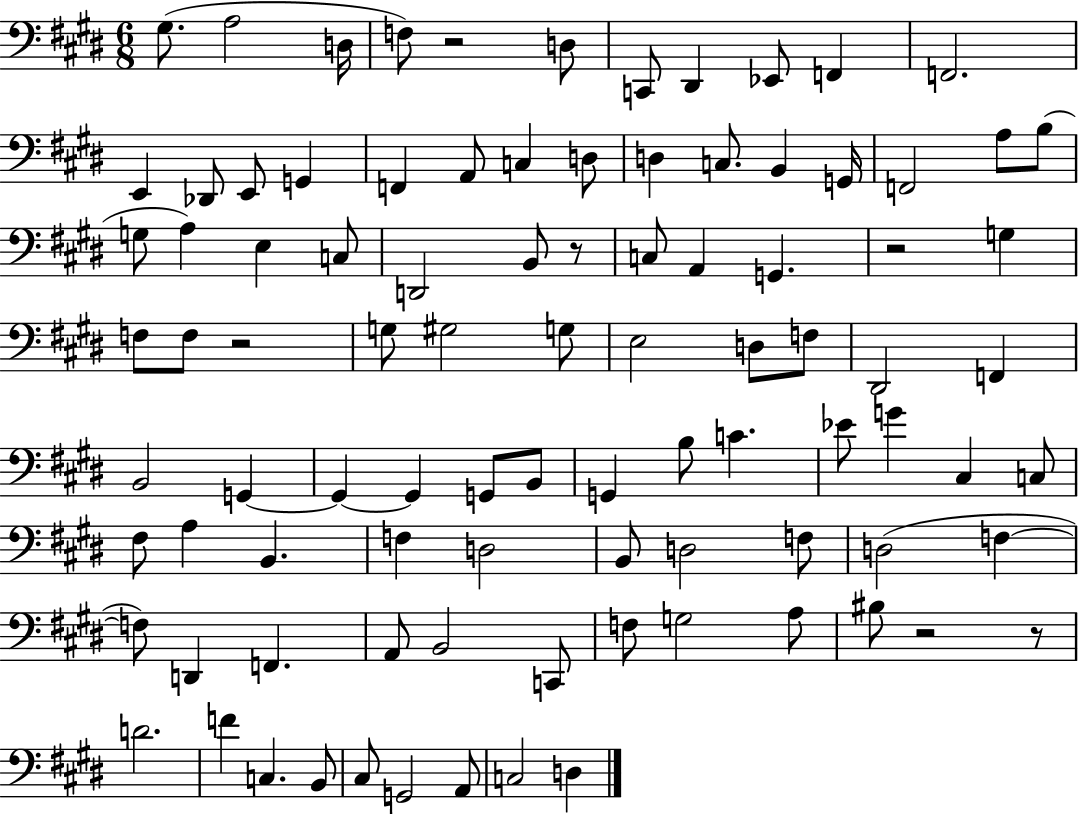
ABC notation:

X:1
T:
M:6/8
L:1/8
K:E clef=bass
(G,3/2 A,4 =D,/2 | =F,) z4 =D, | =C,, D,,2 _E,, =F,,2 | =F,,6 |
E,,2 _D,, E,, =G,,2 | =F,,2 A,, =C,2 =D, | =D,2 =C,3/2 B,,2 =G,,/2 | =F,,4 A, (B, |
=G, A,2) E,2 =C, | =D,,4 B,, z | =C, A,,2 =G,,3 | z4 =G,2 |
=F, =F, z4 | =G, ^G,4 =G, | E,4 =D, =F, | D,,4 =F,,2 |
B,,4 =G,,2- | =G,,2- =G,,2 =G,, B,, | =G,,2 B, =C3 | _E =G2 C,2 =C, |
F, A,2 B,,3 | =F,2 =D,4 | B,, =D,4 =F, | (=D,4 =F,2- |
=F,) =D,,2 =F,,3 | A,, B,,4 =C,, | =F, =G,4 A, | ^B, z4 z |
=D6 | =F2 =C,3 B,, | C, =G,,4 A,, | =C,4 =D,2 |]